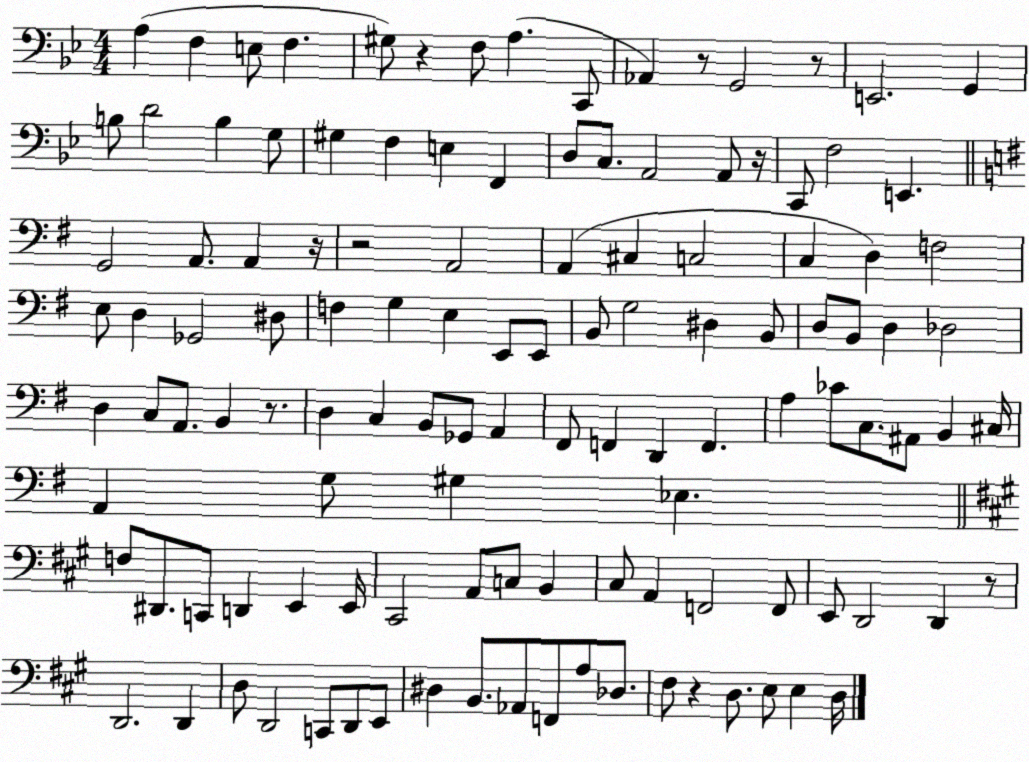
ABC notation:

X:1
T:
M:4/4
L:1/8
K:Bb clef=bass
(A,2 F,2 =E, F,3 | ^G,) z2 F, (A,3 C,, | _A,,2) z G,,4 z | =E,,6 G,,2 |
=B, D4 =B,2 G, | ^G,2 F,2 =E,2 F,,2 | D, C,3/2 A,,4 A,, z/2 | C,, F,4 =E,,3 ||
K:Em clef=bass
G,,4 A,,3/2 A,,2 z/2 | z4 A,,4 | (A,,2 ^C,2 =C,4 | C,2 D,2) =F,4 |
E, D,2 _G,,4 ^D, | =F,2 G,2 E,2 E,, E,, | B,, G,4 ^D,2 B,, | D, B,, D,2 _D,4 |
D,2 C, A,,3/2 B,,2 z3/2 | D,2 C,2 B,, _G,, A,,2 | F,, =F,,2 D,,2 =F,,3 | A,2 _C =C,3/2 ^A,, B,,2 ^C,/2 |
A,,2 G, ^G,2 _E,3 ||
K:A clef=bass
=F, ^D,,3/2 =C,, =D,,2 E,,2 E,,/2 | C,,4 A,, =C, B,,2 | C, A,,2 =F,,4 =F,, | E,, D,,4 D,,2 z |
D,,6 D,,2 | D, D,,4 =C,, D,, E,, | ^D,2 B,,3/2 _A,, =F,, =A, _D,3/2 | F, z2 D,3/2 E, E,2 D,/2 |]